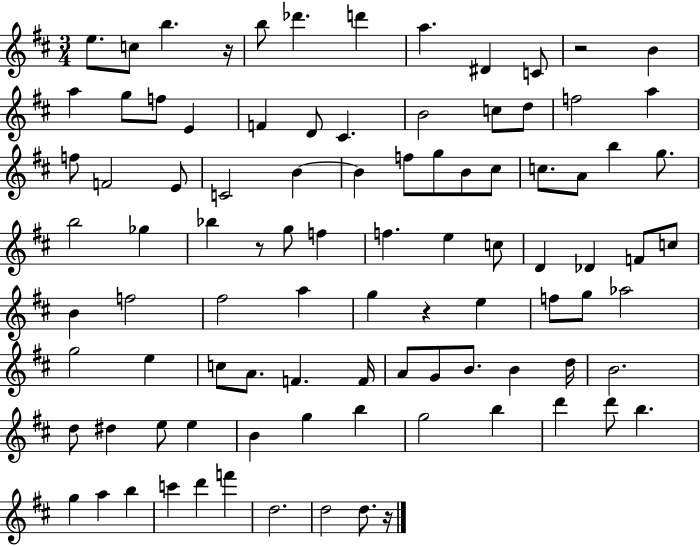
{
  \clef treble
  \numericTimeSignature
  \time 3/4
  \key d \major
  e''8. c''8 b''4. r16 | b''8 des'''4. d'''4 | a''4. dis'4 c'8 | r2 b'4 | \break a''4 g''8 f''8 e'4 | f'4 d'8 cis'4. | b'2 c''8 d''8 | f''2 a''4 | \break f''8 f'2 e'8 | c'2 b'4~ | b'4 f''8 g''8 b'8 cis''8 | c''8. a'8 b''4 g''8. | \break b''2 ges''4 | bes''4 r8 g''8 f''4 | f''4. e''4 c''8 | d'4 des'4 f'8 c''8 | \break b'4 f''2 | fis''2 a''4 | g''4 r4 e''4 | f''8 g''8 aes''2 | \break g''2 e''4 | c''8 a'8. f'4. f'16 | a'8 g'8 b'8. b'4 d''16 | b'2. | \break d''8 dis''4 e''8 e''4 | b'4 g''4 b''4 | g''2 b''4 | d'''4 d'''8 b''4. | \break g''4 a''4 b''4 | c'''4 d'''4 f'''4 | d''2. | d''2 d''8. r16 | \break \bar "|."
}